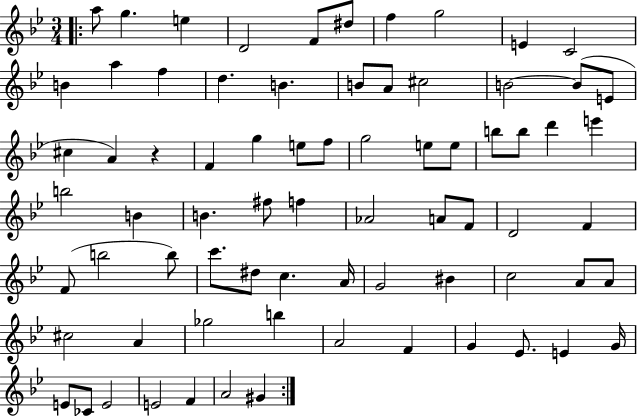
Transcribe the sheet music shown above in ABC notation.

X:1
T:
M:3/4
L:1/8
K:Bb
|: a g3 =e2 | D4 F ^d | f2 g4 | =E2 C4 |
=B2 a2 f2 | d3 =B3 | =B A ^c4 | =B4- (=B =E |
^c2 A2) z2 | F2 g2 =e f | g4 =e =e | =b =b d'2 =e'2 |
=b4 =B2 | =B3 ^f =f2 | _A4 =A F | D4 F2 |
(F =b4 =b) | c'3/2 ^d c3 A/2 | G4 ^B2 | c4 A A |
^c4 A2 | _g4 =b2 | A4 F2 | G2 E3/2 =E2 G/2 |
=E _C =E4 | =E4 F2 | A4 ^G2 :|